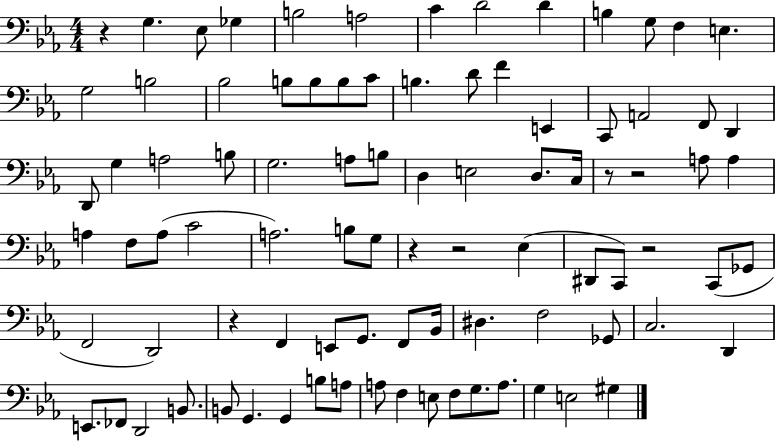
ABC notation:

X:1
T:
M:4/4
L:1/8
K:Eb clef=bass
z2 G,3 E, _G,2 | =B,4 =A,4 | C2 D4 D2 | =B,2 G, F,2 =E,3 |
G,4 =B,4 | B,4 =B, =B, =B, C | =B,3 D F2 =E,,2 | C,, =A,,4 F,, D,,2 |
D,, G,2 =A,4 =B, | G,6 =A, =B, | D,2 =E,4 D,3/2 C,/2 | z z4 =A, =A,2 |
=A,2 F, (=A, C4 | =A,6) =B, G, | z2 z4 (E,2 | ^D,, C,,) z4 (C,, _G,, |
F,,4 D,,4) | z2 F,,2 =E,, G,,3/2 F,, B,,/2 | ^D,3 F,4 _G,, | C,6 D,,2 |
=E,,3/2 _F,, D,,4 =B,,3/2 | =B,, G,,3 G,,2 =B, =A, | =A, F,2 =E, F, G,3/2 =A,3/2 | G,2 =E,4 ^G,2 |]